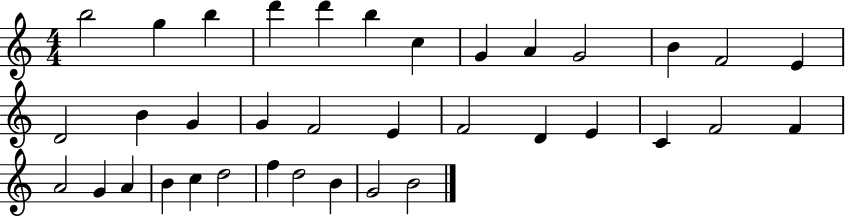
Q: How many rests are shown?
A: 0